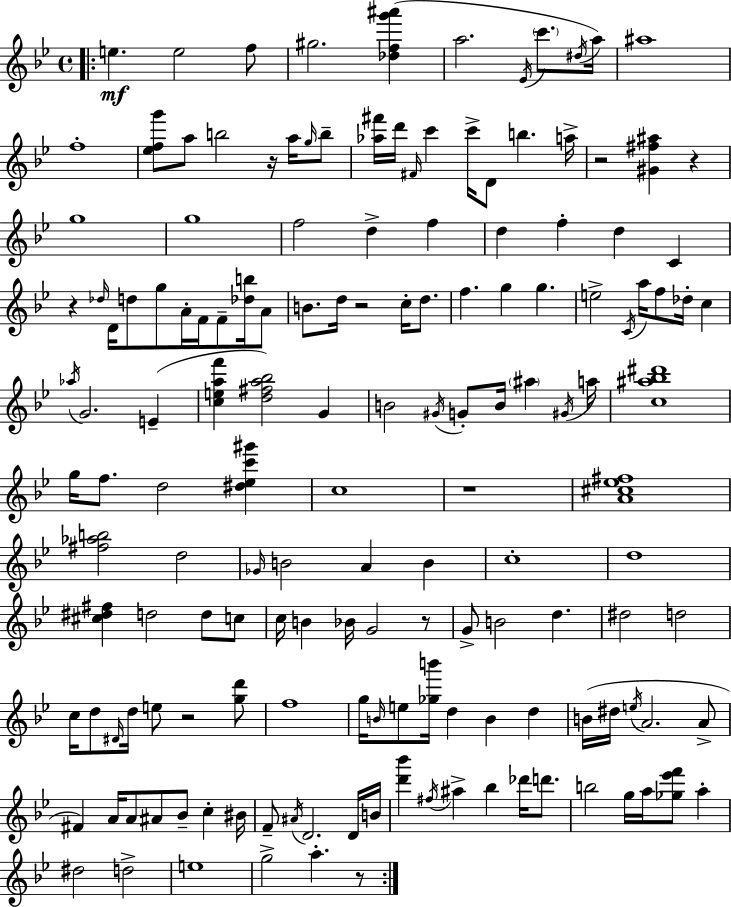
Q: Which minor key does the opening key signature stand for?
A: G minor